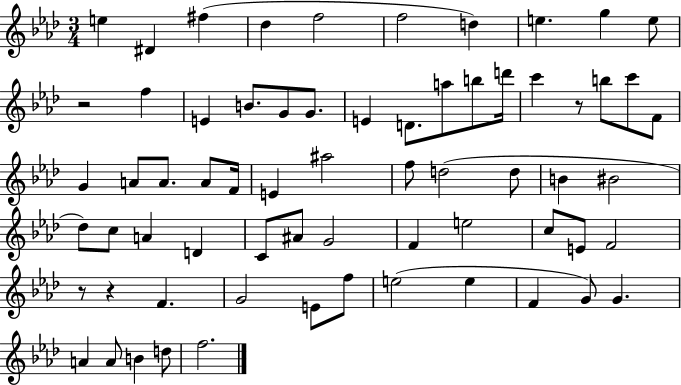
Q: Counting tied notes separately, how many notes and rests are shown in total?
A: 66